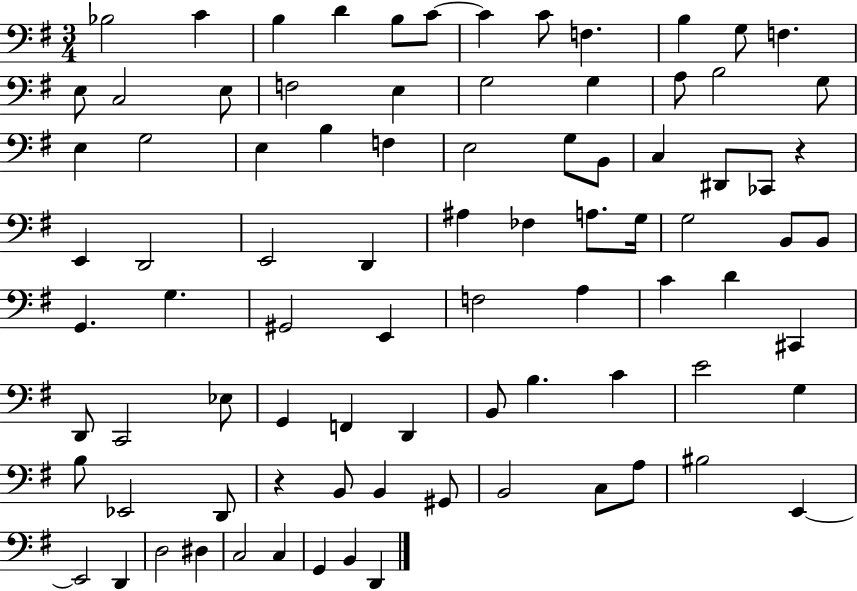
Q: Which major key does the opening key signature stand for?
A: G major